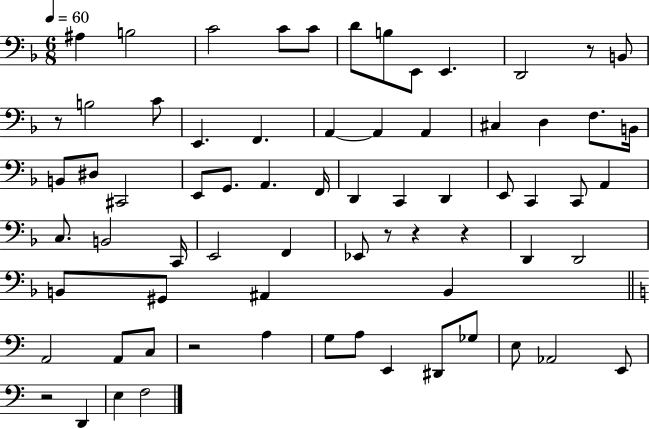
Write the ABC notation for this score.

X:1
T:
M:6/8
L:1/8
Q:1/4=60
K:F clef=bass
^A,2 =B,4 | C4 C C | D =B, E,, E,,3 | D,,4 z =B,, |
z =B,4 C | E,,3 F,,3 | A,,2- A,,2 A,,2 | ^C,2 D,2 F,3/2 =B,,/2 |
=B,, ^D, ^C,,4 | E,, G,,3/2 A,,3 F,,/2 | D,,2 C,,2 D,,2 | E,, C,,2 C,, A,,2 |
C,3/2 =B,,4 C,,/2 | E,,4 F,,2 | _E,, z z2 z2 | D,,2 D,,4 |
=B,, ^G,, ^A,,2 =B,,2 ||
K:C clef=bass
A,,4 A,, C, | z4 A,2 | G, A, E,,2 ^D,, _G, | E, _A,,4 E,, |
z4 D,,2 | E,2 F,4 |]